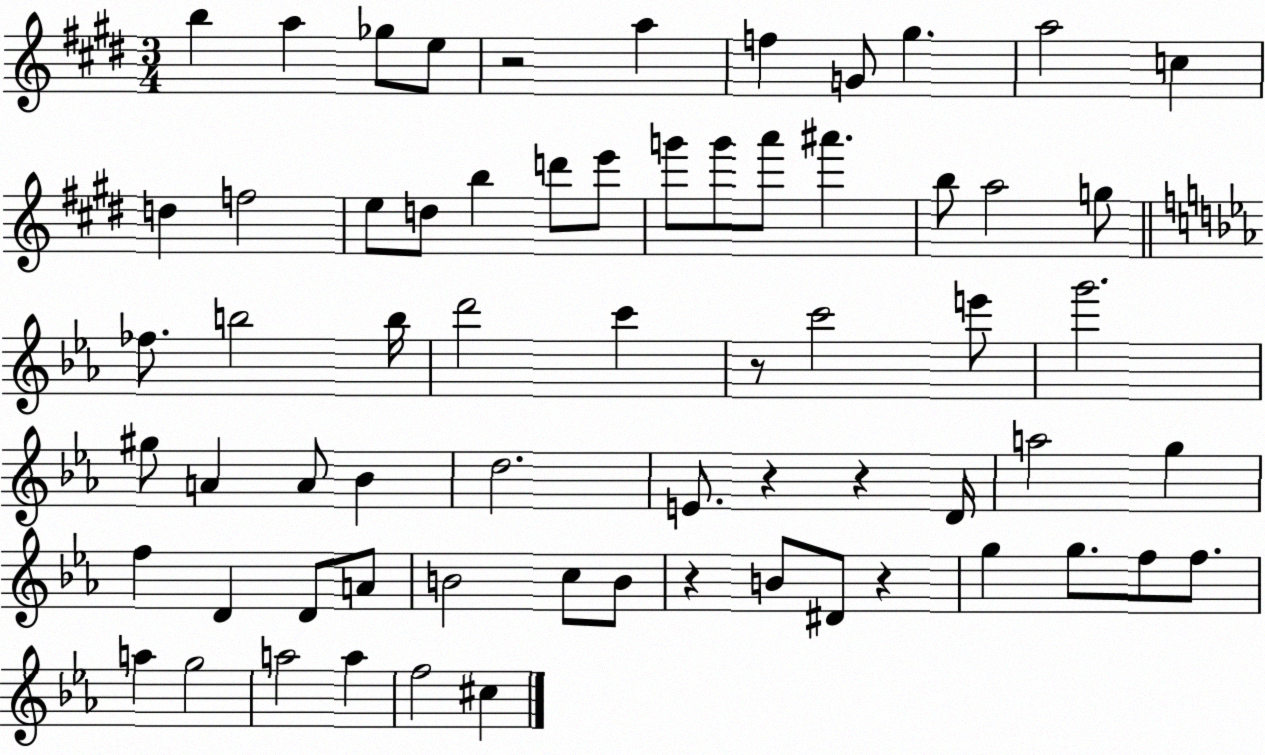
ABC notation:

X:1
T:
M:3/4
L:1/8
K:E
b2 a2 _g e | z4 a2 | =f2 =G ^g3 | a4 =c2 |
=d2 =f4 | e =d b2 =d' e' | =g' =g' a' ^a'3 | b a4 =g ||
K:Eb
_f3/2 =b4 =b/2 | d'4 c'2 | z c'4 =e' | g'6 |
^g =A2 =A B2 | d6 | =E3/2 z2 z2 D/2 | =a4 g2 |
f2 D2 D =A | =B4 c =B | z2 =B ^D z2 | g2 g3/2 f f3/2 |
=a2 g4 | =a4 =a2 | f4 ^c2 |]